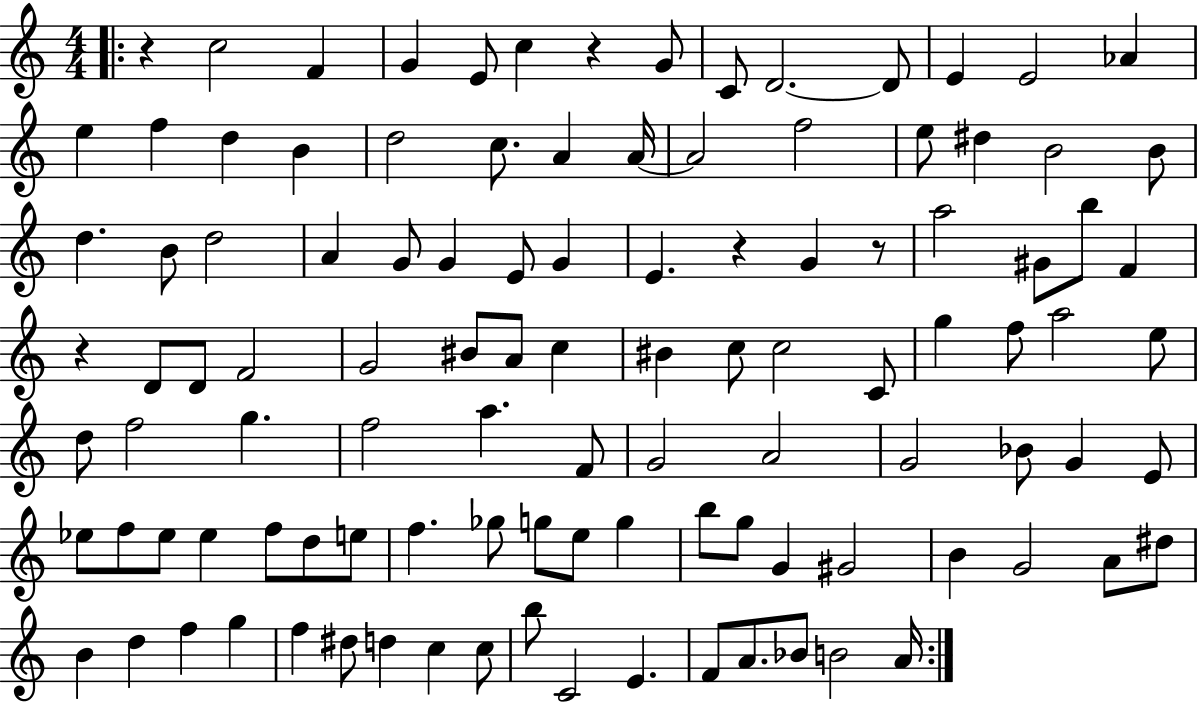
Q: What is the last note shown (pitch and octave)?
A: A4